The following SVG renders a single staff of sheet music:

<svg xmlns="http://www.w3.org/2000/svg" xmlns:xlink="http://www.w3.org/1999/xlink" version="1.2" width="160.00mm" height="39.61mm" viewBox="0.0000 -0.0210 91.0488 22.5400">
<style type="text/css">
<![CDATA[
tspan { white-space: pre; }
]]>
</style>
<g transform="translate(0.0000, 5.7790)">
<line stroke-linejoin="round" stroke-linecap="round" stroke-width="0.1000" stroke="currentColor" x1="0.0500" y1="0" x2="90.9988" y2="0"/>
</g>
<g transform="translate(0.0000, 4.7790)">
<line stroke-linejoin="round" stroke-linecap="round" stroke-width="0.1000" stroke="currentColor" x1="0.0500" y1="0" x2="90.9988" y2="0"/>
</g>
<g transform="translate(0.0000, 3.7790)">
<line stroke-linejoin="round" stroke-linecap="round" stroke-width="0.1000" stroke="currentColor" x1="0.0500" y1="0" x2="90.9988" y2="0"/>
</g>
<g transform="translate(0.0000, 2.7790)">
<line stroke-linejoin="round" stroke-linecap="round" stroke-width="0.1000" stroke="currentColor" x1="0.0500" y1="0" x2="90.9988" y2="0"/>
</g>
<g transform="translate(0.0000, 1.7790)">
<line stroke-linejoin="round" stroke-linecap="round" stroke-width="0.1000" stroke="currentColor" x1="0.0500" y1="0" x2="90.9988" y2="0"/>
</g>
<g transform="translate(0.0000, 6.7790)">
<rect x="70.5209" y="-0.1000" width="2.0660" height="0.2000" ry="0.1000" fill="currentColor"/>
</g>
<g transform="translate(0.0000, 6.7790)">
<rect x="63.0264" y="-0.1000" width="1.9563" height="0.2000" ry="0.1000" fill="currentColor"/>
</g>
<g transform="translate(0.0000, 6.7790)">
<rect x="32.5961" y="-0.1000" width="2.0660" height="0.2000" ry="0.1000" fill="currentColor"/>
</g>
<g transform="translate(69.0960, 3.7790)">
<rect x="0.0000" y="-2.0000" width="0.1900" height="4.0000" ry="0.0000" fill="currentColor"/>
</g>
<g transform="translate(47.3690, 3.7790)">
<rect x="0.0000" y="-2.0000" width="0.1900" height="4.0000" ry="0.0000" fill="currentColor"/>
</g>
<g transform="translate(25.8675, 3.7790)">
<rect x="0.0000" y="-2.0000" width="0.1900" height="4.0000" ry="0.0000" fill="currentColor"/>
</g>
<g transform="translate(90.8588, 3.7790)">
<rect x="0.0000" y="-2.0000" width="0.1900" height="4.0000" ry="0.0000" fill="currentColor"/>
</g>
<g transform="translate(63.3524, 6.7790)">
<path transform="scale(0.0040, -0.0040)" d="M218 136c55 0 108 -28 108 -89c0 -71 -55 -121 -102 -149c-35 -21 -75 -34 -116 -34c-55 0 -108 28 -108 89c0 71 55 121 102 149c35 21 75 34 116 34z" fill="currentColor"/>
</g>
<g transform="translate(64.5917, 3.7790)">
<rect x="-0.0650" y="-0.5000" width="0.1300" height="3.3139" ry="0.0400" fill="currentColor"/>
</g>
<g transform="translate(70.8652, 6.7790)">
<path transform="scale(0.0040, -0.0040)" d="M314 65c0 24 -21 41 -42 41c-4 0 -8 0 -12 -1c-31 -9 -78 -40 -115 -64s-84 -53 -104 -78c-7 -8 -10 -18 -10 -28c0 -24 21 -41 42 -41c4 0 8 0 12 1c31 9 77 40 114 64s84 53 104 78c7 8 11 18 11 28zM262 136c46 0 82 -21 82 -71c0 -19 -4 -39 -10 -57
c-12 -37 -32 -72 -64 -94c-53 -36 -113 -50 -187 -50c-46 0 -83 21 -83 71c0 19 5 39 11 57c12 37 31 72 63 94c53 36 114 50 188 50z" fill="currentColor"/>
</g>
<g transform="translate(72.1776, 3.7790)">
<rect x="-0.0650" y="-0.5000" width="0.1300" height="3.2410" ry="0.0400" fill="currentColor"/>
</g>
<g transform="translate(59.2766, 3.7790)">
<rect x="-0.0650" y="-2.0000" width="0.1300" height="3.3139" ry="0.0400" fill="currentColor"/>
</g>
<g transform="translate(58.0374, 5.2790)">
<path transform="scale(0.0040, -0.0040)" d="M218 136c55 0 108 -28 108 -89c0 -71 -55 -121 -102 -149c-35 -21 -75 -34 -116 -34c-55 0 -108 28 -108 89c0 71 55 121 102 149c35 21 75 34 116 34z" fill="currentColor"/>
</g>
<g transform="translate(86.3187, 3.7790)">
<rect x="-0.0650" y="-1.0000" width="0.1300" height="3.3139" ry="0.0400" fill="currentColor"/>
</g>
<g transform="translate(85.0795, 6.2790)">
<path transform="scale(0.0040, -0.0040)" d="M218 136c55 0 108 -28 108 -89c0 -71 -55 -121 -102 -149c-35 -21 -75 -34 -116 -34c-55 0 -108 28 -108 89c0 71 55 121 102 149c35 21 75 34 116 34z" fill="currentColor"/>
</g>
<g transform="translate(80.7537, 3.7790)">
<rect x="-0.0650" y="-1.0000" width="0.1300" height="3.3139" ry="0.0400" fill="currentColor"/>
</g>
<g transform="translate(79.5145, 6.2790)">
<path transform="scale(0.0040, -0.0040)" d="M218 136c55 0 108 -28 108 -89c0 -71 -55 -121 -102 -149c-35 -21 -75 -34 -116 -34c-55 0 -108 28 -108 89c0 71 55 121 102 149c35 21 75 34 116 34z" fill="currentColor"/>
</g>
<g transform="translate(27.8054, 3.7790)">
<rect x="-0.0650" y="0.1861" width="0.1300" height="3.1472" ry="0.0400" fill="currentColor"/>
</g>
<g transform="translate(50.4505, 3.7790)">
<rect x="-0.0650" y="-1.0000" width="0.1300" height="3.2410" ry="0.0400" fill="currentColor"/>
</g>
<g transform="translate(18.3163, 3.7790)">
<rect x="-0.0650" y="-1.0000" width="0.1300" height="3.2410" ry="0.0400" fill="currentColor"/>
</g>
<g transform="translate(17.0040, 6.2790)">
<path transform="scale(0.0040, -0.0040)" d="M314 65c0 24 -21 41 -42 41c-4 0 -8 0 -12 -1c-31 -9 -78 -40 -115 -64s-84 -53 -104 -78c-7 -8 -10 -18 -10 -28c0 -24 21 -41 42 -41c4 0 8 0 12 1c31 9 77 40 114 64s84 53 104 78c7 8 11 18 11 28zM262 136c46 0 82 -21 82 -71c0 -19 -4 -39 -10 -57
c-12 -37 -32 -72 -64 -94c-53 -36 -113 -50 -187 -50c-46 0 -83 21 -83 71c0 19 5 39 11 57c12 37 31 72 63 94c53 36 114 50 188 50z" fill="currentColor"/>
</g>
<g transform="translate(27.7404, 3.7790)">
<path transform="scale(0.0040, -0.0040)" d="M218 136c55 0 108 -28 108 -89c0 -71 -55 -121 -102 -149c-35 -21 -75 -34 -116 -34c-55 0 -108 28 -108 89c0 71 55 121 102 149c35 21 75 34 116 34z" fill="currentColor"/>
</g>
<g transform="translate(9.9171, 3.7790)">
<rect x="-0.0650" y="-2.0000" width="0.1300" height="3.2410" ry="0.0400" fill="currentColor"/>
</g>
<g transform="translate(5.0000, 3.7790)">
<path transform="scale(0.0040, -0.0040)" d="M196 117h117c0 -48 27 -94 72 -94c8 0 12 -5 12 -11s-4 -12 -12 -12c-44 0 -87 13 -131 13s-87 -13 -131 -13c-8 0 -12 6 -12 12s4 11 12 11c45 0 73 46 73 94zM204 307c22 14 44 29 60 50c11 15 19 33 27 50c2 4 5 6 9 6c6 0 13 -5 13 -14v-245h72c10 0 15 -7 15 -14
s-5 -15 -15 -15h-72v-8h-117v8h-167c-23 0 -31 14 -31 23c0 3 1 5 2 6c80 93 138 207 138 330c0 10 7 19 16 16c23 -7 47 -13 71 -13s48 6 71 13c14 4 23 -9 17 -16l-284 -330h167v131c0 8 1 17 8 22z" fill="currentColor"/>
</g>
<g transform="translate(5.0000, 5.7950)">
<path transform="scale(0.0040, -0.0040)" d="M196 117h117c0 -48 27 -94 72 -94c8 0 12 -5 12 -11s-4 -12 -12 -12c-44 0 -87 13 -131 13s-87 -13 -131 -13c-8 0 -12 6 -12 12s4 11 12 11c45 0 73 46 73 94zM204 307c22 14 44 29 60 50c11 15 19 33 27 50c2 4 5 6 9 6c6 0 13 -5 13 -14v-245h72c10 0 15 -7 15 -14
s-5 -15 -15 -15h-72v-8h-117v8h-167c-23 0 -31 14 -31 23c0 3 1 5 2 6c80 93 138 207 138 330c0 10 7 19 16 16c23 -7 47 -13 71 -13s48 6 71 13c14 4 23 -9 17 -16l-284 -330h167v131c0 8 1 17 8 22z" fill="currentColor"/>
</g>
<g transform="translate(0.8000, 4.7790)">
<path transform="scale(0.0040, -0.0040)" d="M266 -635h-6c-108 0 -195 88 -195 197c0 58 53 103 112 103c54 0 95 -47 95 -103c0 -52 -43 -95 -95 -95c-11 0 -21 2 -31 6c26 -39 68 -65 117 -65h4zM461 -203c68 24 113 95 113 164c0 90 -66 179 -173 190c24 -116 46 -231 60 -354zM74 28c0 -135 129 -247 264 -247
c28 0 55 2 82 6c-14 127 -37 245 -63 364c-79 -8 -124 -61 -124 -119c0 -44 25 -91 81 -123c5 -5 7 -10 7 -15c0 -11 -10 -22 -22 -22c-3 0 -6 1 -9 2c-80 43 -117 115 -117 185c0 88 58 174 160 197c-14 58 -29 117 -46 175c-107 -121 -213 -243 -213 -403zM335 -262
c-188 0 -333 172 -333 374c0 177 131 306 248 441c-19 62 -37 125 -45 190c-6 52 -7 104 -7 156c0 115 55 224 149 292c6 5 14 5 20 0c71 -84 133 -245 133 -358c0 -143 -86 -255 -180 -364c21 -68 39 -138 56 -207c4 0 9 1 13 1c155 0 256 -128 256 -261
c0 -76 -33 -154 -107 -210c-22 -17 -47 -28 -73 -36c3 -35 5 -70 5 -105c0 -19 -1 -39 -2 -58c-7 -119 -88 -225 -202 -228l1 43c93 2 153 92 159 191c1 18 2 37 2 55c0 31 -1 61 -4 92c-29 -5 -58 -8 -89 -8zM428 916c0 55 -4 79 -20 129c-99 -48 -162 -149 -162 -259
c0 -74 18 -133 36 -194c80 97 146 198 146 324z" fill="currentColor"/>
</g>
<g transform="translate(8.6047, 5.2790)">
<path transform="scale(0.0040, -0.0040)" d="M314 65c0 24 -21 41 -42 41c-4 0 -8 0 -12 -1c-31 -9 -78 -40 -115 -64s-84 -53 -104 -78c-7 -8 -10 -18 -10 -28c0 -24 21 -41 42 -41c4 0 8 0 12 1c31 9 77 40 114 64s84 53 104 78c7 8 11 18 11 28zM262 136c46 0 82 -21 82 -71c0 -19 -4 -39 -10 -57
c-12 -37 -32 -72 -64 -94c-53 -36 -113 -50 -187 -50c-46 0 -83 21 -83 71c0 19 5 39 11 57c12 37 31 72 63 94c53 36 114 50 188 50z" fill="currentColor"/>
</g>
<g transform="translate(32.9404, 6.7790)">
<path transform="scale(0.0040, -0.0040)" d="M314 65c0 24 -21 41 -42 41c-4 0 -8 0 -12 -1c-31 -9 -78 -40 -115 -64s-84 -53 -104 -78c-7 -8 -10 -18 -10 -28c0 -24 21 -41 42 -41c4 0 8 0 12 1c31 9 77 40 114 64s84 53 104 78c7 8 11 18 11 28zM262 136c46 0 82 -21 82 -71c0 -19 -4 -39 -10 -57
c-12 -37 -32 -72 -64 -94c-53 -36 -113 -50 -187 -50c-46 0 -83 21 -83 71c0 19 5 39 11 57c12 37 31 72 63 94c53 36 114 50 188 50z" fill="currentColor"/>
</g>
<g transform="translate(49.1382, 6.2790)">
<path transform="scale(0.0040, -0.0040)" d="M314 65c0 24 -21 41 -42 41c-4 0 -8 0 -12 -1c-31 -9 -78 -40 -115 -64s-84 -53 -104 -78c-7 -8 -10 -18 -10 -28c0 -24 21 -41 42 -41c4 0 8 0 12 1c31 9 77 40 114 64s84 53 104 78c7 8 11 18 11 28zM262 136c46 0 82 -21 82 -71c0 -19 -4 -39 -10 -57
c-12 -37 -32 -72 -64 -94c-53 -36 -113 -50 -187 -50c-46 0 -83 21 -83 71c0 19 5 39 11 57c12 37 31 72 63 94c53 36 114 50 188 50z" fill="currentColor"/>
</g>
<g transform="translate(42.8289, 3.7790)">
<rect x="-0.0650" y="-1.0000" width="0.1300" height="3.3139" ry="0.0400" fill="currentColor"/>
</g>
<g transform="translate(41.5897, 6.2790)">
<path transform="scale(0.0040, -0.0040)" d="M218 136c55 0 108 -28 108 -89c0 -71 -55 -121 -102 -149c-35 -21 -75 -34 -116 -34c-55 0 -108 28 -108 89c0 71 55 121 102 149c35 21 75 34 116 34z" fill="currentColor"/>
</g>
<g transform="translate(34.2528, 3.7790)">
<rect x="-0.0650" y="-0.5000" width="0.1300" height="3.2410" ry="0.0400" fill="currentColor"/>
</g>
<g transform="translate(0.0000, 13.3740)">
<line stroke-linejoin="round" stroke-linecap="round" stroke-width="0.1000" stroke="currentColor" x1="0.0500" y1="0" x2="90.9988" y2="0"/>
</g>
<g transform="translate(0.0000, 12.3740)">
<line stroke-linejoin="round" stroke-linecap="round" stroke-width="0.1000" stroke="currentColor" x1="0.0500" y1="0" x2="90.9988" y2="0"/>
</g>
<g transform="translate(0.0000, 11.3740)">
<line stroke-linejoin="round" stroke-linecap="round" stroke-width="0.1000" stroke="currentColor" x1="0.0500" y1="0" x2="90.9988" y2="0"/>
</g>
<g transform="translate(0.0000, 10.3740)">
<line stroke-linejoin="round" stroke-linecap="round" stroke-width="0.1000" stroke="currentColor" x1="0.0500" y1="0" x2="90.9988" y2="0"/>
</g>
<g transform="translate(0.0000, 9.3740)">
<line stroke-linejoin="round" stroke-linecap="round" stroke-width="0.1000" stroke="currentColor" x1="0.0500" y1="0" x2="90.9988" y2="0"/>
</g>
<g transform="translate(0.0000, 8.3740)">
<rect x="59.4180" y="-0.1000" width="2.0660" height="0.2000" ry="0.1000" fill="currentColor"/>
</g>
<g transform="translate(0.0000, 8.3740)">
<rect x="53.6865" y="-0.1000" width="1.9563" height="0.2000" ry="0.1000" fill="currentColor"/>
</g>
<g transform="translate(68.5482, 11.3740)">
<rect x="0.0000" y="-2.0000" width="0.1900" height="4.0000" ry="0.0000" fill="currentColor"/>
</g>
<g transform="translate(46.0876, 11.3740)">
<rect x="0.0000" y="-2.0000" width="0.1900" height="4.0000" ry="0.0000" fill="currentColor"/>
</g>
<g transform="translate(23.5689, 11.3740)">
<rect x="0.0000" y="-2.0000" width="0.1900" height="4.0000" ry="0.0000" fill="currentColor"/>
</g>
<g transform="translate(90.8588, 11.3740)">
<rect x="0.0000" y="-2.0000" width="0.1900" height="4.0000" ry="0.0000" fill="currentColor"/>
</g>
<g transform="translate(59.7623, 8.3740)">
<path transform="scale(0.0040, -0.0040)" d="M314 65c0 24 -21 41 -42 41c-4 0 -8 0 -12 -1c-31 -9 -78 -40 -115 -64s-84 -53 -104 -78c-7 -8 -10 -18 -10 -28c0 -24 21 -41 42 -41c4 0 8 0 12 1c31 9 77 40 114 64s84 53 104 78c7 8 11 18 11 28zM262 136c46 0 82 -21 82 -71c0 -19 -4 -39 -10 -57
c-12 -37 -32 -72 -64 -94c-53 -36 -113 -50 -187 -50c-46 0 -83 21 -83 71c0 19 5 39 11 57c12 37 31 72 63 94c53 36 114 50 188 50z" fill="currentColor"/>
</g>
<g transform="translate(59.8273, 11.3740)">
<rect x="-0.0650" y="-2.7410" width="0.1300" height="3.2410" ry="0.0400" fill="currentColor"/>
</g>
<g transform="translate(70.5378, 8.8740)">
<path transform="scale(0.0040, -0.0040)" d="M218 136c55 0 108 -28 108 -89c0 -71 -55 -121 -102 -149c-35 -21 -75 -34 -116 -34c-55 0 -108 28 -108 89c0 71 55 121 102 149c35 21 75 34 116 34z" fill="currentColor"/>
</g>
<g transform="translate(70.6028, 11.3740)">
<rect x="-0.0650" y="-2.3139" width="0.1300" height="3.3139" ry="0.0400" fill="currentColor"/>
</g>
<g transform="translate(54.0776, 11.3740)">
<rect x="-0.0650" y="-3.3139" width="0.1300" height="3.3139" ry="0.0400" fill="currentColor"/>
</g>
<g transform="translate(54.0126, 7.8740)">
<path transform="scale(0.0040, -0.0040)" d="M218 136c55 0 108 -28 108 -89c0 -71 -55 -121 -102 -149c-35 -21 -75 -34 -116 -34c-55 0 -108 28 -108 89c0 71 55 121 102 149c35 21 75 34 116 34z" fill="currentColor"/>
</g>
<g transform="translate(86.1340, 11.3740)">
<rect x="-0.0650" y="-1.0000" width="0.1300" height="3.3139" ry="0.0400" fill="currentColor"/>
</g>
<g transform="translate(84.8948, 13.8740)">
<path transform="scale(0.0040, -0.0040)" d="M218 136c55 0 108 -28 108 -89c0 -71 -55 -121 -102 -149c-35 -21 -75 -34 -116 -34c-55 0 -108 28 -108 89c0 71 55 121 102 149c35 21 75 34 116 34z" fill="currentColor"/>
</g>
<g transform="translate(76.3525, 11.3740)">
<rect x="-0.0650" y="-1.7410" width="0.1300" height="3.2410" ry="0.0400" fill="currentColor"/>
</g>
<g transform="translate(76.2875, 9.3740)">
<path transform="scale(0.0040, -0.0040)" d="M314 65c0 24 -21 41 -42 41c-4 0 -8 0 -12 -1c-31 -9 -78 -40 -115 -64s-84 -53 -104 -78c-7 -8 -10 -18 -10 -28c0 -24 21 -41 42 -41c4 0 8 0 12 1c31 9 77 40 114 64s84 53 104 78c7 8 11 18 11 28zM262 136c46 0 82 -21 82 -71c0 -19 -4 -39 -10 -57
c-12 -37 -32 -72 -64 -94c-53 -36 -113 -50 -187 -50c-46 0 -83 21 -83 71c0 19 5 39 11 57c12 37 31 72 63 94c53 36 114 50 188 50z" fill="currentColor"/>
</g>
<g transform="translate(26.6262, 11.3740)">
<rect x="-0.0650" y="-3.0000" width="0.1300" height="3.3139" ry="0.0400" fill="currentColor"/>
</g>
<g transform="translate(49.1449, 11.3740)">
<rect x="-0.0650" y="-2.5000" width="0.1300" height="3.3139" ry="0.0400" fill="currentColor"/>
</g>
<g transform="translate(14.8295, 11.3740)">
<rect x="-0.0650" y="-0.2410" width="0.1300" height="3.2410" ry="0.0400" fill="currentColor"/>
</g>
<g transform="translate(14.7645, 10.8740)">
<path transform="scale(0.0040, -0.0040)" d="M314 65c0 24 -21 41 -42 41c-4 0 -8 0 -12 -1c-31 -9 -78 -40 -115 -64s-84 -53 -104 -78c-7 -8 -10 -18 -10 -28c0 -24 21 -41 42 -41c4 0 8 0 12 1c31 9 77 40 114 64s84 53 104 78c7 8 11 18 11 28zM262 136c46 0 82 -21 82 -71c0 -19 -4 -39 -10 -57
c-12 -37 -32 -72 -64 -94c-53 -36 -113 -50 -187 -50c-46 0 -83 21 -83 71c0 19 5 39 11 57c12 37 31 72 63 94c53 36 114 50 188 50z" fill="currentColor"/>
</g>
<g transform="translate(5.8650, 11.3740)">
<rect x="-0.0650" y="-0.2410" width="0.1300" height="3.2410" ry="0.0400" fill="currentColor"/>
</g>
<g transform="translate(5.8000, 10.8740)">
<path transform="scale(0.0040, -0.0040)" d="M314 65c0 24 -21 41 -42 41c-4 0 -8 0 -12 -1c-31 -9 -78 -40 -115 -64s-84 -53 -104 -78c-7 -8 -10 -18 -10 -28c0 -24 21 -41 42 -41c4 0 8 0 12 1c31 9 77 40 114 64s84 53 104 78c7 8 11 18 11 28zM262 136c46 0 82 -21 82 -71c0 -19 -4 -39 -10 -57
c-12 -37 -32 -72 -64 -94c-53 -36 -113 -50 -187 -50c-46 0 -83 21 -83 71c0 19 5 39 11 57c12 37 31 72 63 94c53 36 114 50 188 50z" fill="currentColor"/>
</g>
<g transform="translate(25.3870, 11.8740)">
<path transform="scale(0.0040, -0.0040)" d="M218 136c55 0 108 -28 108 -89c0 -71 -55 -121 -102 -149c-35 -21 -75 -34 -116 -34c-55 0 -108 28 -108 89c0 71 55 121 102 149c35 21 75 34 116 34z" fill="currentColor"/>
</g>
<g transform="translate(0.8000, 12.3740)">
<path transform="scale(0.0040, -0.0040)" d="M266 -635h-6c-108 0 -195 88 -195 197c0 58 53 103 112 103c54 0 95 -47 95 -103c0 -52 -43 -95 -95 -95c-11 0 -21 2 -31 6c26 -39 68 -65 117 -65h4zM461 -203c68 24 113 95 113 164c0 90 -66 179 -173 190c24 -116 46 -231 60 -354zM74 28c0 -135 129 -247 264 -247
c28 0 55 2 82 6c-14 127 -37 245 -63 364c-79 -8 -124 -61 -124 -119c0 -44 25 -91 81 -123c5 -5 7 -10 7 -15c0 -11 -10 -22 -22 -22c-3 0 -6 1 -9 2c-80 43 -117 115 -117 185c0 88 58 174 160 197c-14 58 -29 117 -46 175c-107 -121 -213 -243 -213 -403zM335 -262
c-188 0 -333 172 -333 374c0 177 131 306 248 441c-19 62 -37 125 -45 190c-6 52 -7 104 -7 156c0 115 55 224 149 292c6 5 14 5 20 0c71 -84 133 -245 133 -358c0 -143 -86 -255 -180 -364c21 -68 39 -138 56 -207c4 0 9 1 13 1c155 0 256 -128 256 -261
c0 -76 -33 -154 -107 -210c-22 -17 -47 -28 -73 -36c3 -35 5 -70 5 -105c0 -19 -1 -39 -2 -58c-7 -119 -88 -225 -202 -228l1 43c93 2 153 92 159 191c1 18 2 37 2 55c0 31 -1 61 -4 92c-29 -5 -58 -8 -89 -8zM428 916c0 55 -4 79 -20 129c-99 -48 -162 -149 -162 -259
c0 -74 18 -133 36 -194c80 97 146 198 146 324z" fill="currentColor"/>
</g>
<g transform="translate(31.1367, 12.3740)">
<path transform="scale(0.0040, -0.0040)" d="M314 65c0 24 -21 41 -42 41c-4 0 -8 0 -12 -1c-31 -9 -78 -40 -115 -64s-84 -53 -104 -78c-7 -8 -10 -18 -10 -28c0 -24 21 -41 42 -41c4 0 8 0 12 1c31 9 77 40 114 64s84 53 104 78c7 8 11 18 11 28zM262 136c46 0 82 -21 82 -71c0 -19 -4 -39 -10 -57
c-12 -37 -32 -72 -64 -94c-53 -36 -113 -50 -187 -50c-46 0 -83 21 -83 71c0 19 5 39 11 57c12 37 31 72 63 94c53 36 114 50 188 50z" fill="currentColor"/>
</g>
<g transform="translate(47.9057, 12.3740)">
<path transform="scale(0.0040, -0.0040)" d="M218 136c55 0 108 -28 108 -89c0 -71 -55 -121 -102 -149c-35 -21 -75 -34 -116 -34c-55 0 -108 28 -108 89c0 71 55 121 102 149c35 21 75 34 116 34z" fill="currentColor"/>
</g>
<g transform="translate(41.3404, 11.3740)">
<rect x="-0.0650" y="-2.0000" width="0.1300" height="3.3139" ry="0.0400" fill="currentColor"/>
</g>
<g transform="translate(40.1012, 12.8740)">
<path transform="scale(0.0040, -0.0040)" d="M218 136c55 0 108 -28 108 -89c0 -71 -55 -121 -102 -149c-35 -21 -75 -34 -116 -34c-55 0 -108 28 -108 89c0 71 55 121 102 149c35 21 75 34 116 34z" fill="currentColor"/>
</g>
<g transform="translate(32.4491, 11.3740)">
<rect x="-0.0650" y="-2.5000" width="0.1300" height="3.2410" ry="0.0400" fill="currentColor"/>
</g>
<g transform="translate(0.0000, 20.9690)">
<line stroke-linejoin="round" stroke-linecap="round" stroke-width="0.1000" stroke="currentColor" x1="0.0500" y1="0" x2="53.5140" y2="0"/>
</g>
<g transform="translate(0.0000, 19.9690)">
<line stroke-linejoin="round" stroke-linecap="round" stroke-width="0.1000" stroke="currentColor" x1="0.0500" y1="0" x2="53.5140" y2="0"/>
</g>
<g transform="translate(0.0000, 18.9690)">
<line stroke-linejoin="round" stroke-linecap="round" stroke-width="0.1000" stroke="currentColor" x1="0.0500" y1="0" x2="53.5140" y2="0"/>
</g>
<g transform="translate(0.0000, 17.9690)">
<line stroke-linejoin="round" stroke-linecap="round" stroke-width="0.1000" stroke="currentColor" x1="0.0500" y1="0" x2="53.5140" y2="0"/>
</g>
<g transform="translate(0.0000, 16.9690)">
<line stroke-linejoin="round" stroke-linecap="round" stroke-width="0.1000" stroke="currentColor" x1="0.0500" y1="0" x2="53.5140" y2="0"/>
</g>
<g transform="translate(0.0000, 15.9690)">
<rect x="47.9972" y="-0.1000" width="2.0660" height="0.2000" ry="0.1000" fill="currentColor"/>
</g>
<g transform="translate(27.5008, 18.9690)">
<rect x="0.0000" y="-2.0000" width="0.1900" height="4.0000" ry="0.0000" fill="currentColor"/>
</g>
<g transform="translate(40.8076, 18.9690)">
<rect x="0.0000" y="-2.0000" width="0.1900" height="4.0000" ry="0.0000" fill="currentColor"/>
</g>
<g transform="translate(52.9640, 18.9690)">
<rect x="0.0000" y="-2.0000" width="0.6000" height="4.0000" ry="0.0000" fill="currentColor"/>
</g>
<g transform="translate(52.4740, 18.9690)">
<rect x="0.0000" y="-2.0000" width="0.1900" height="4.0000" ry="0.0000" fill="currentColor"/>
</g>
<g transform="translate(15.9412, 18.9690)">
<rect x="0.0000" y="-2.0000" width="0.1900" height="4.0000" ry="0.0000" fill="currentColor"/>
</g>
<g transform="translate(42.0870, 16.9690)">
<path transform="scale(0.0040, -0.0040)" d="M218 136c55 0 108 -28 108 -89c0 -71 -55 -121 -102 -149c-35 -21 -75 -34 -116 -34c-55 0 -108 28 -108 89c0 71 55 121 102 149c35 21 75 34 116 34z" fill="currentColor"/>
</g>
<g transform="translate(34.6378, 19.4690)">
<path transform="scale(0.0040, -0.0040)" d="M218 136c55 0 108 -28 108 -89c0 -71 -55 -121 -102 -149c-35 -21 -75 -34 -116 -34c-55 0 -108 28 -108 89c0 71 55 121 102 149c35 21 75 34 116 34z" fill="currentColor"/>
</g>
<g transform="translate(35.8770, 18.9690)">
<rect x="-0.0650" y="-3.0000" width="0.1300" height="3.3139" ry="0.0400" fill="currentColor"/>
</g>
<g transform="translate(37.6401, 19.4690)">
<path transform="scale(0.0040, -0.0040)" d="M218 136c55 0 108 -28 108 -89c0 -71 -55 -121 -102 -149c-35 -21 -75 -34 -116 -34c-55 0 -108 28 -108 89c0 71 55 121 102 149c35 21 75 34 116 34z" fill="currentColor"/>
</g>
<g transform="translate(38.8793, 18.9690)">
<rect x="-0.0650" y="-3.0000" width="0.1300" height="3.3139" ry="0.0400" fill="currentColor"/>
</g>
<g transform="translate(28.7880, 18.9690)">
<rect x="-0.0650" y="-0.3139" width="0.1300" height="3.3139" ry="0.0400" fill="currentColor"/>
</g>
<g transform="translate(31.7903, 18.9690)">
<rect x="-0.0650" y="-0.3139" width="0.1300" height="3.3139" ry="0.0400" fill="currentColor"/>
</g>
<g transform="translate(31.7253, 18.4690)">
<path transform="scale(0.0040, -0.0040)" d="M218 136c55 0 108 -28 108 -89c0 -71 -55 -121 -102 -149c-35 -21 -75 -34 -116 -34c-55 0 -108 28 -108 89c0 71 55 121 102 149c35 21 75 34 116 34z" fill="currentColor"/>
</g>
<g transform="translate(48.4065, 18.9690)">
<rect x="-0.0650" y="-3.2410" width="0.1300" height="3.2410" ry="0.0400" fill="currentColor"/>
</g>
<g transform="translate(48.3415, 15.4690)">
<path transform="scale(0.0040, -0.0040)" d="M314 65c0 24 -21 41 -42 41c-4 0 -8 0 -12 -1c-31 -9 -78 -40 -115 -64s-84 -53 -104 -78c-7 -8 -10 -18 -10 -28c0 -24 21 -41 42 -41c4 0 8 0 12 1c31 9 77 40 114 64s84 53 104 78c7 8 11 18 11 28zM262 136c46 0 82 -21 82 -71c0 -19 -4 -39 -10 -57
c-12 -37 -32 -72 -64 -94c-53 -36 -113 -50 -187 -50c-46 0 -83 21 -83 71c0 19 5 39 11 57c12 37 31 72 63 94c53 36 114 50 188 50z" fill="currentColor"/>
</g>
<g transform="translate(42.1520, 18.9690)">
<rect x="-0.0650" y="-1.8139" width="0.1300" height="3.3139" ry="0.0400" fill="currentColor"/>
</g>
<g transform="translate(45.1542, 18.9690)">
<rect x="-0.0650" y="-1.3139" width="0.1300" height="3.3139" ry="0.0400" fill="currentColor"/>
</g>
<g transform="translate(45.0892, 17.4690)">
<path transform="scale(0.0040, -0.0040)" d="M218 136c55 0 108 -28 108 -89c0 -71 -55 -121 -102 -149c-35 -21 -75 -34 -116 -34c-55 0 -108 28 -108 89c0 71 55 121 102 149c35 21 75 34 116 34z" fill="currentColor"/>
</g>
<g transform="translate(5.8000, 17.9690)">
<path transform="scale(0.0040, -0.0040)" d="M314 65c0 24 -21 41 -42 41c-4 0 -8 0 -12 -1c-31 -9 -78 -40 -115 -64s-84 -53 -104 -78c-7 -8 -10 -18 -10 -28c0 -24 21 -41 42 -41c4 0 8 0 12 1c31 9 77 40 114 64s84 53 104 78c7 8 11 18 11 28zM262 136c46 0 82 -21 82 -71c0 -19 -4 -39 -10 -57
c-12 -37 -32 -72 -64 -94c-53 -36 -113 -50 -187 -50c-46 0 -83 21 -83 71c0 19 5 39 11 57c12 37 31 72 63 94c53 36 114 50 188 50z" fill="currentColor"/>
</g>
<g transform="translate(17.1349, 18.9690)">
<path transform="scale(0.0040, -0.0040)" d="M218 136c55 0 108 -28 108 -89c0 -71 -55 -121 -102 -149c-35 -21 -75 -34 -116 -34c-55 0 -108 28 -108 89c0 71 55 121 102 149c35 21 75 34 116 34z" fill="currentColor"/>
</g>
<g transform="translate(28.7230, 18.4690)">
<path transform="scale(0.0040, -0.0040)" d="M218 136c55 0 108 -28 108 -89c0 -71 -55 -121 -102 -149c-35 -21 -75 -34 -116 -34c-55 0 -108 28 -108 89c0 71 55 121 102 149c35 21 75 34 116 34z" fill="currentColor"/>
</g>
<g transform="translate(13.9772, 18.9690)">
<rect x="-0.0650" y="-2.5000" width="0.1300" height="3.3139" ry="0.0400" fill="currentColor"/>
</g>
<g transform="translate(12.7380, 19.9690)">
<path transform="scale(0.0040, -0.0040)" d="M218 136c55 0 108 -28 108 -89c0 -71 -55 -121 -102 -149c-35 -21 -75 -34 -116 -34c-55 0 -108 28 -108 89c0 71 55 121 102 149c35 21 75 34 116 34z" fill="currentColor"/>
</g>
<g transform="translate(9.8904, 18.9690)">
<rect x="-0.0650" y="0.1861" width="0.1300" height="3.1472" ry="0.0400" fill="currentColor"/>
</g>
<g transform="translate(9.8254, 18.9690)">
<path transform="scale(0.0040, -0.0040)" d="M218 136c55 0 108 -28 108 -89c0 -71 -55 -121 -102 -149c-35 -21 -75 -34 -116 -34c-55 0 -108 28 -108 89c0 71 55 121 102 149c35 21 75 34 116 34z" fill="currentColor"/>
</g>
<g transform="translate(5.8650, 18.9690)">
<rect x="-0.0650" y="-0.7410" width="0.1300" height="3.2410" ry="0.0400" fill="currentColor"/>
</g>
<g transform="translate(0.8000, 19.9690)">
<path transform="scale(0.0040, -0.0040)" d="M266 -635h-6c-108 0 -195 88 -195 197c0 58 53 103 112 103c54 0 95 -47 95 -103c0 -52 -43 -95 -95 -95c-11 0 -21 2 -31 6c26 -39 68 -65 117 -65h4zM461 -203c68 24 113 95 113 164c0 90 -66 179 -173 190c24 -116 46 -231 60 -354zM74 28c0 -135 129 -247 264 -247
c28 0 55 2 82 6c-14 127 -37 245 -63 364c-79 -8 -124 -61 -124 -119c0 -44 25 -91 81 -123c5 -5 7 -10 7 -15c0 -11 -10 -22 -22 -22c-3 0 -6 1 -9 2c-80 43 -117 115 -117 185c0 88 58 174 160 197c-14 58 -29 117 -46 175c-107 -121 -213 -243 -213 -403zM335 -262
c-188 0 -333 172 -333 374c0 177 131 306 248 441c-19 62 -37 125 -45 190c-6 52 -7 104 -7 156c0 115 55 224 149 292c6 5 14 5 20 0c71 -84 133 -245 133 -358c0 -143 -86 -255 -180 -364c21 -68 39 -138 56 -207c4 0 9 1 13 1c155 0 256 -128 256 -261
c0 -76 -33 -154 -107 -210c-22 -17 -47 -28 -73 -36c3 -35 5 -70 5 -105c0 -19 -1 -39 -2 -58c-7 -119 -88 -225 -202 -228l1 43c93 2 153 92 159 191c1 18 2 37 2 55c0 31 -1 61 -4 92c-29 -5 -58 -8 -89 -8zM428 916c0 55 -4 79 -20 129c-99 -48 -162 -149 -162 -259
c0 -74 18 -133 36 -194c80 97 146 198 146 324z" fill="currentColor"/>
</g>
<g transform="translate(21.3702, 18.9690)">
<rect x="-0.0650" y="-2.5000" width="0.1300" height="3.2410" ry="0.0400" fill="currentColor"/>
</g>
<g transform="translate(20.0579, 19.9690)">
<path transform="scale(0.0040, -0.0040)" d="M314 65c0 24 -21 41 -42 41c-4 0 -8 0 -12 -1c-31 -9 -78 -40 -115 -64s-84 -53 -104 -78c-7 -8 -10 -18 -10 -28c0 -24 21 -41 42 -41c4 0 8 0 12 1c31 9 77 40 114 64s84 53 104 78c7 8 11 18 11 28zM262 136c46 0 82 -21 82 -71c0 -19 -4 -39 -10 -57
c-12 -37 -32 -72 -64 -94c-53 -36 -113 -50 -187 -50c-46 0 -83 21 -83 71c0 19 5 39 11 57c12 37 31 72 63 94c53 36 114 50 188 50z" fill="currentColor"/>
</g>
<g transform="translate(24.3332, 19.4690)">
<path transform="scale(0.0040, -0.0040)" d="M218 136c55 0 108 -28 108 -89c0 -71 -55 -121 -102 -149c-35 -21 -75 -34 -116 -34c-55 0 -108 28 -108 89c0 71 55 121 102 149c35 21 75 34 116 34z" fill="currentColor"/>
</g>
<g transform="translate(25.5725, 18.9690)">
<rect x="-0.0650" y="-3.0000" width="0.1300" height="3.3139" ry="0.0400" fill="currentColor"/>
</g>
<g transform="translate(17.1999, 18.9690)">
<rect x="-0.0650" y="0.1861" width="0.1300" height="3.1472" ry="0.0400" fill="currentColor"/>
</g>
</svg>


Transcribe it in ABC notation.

X:1
T:
M:4/4
L:1/8
K:C
F4 D4 | B2 C4 D2 | D4 F2 C2 | C4 D2 D2 |
c4 c4 | A2 G4 F2 | G2 b2 a4 | g2 f4 D2 |
d4 B2 G2 | B2 G4 A2 | c2 c2 A2 A2 | f2 e2 b4 |]